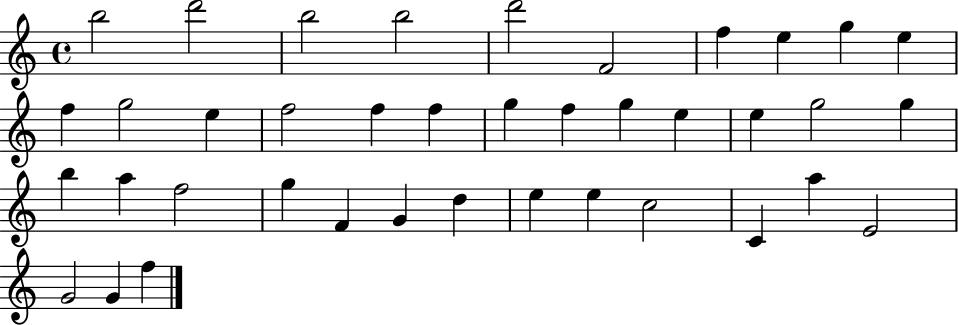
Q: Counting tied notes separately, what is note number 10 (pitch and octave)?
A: E5